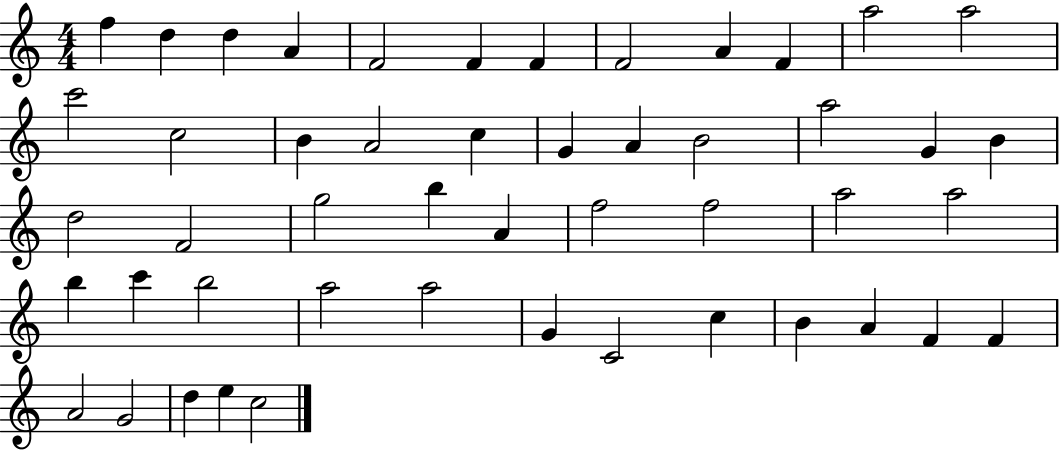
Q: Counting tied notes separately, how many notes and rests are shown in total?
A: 49